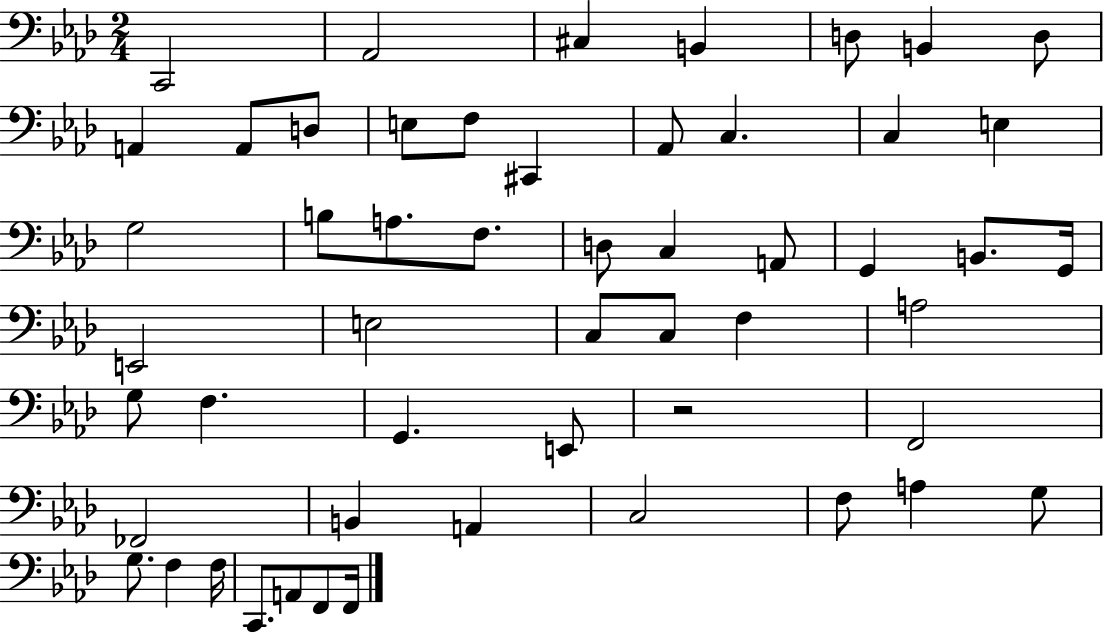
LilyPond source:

{
  \clef bass
  \numericTimeSignature
  \time 2/4
  \key aes \major
  c,2 | aes,2 | cis4 b,4 | d8 b,4 d8 | \break a,4 a,8 d8 | e8 f8 cis,4 | aes,8 c4. | c4 e4 | \break g2 | b8 a8. f8. | d8 c4 a,8 | g,4 b,8. g,16 | \break e,2 | e2 | c8 c8 f4 | a2 | \break g8 f4. | g,4. e,8 | r2 | f,2 | \break fes,2 | b,4 a,4 | c2 | f8 a4 g8 | \break g8. f4 f16 | c,8. a,8 f,8 f,16 | \bar "|."
}